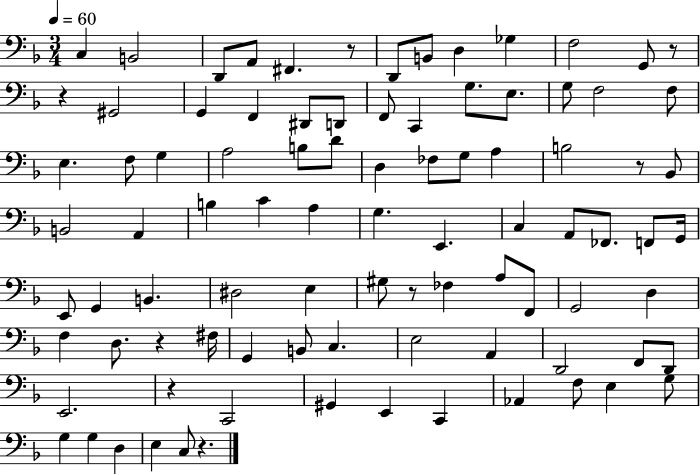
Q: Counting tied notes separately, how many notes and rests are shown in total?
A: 91